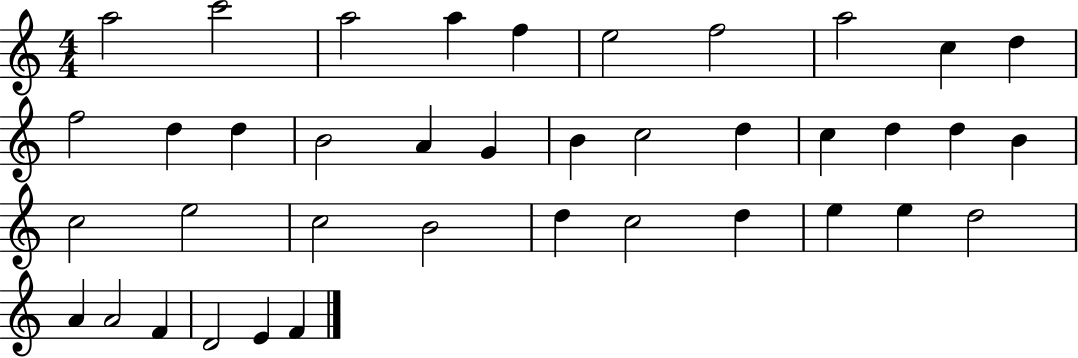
X:1
T:
M:4/4
L:1/8
K:C
a4 c'4 | a4 a2 f2 | e4 f4 | a4 c2 d2 |
f4 d2 d2 | B4 A2 G2 | B2 c4 d2 | c2 d2 d2 B2 |
c4 e4 | c4 B4 | d2 c4 d2 | e2 e2 d4 |
A2 A4 F2 | D4 E2 F2 |]